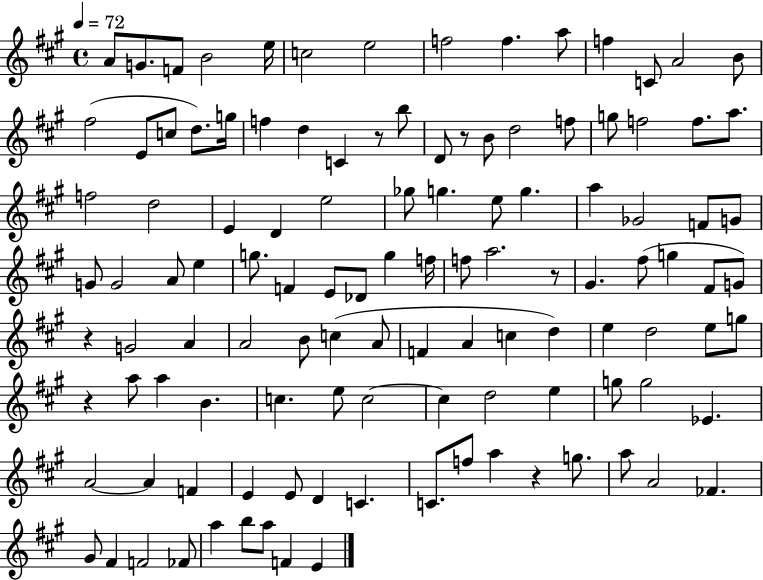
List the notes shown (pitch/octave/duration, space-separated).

A4/e G4/e. F4/e B4/h E5/s C5/h E5/h F5/h F5/q. A5/e F5/q C4/e A4/h B4/e F#5/h E4/e C5/e D5/e. G5/s F5/q D5/q C4/q R/e B5/e D4/e R/e B4/e D5/h F5/e G5/e F5/h F5/e. A5/e. F5/h D5/h E4/q D4/q E5/h Gb5/e G5/q. E5/e G5/q. A5/q Gb4/h F4/e G4/e G4/e G4/h A4/e E5/q G5/e. F4/q E4/e Db4/e G5/q F5/s F5/e A5/h. R/e G#4/q. F#5/e G5/q F#4/e G4/e R/q G4/h A4/q A4/h B4/e C5/q A4/e F4/q A4/q C5/q D5/q E5/q D5/h E5/e G5/e R/q A5/e A5/q B4/q. C5/q. E5/e C5/h C5/q D5/h E5/q G5/e G5/h Eb4/q. A4/h A4/q F4/q E4/q E4/e D4/q C4/q. C4/e. F5/e A5/q R/q G5/e. A5/e A4/h Fb4/q. G#4/e F#4/q F4/h Fb4/e A5/q B5/e A5/e F4/q E4/q